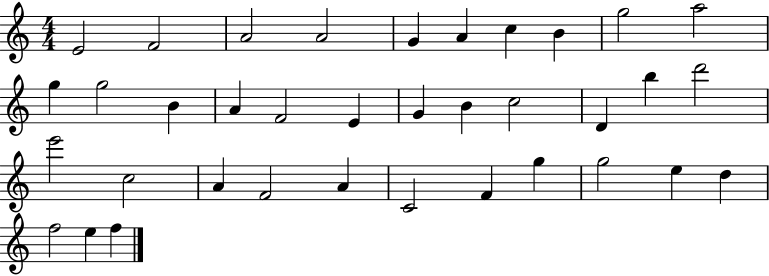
{
  \clef treble
  \numericTimeSignature
  \time 4/4
  \key c \major
  e'2 f'2 | a'2 a'2 | g'4 a'4 c''4 b'4 | g''2 a''2 | \break g''4 g''2 b'4 | a'4 f'2 e'4 | g'4 b'4 c''2 | d'4 b''4 d'''2 | \break e'''2 c''2 | a'4 f'2 a'4 | c'2 f'4 g''4 | g''2 e''4 d''4 | \break f''2 e''4 f''4 | \bar "|."
}